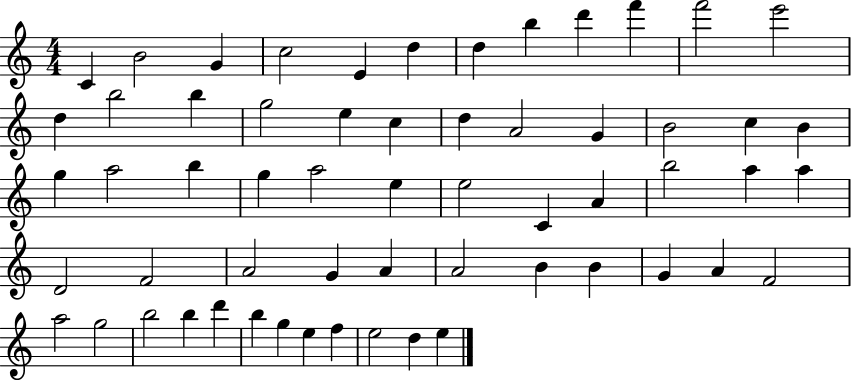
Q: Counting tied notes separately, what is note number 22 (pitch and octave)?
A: B4